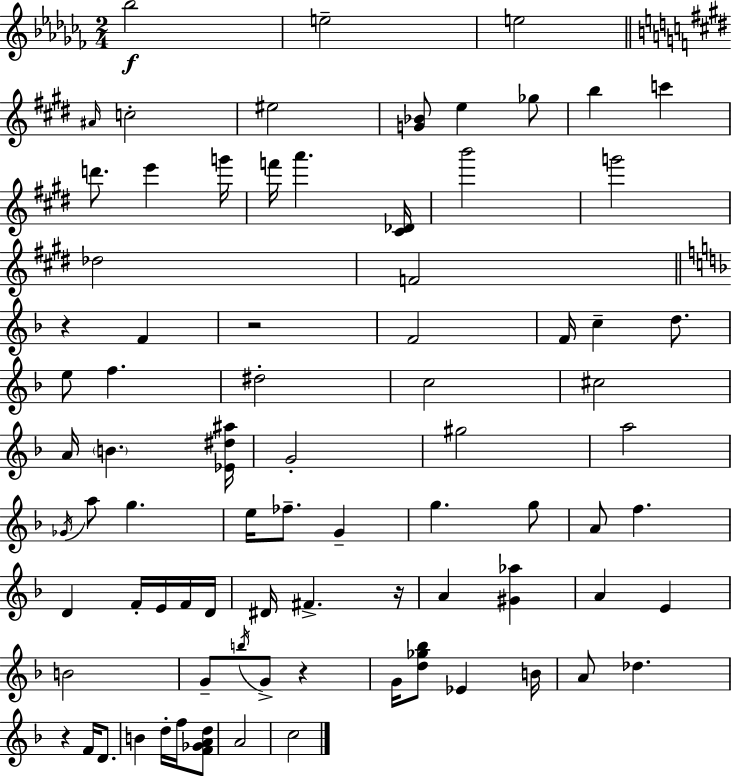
{
  \clef treble
  \numericTimeSignature
  \time 2/4
  \key aes \minor
  bes''2\f | e''2-- | e''2 | \bar "||" \break \key e \major \grace { ais'16 } c''2-. | eis''2 | <g' bes'>8 e''4 ges''8 | b''4 c'''4 | \break d'''8. e'''4 g'''16 | f'''16 a'''4. <cis' des'>16 | b'''2 | g'''2 | \break des''2 | f'2 | \bar "||" \break \key f \major r4 f'4 | r2 | f'2 | f'16 c''4-- d''8. | \break e''8 f''4. | dis''2-. | c''2 | cis''2 | \break a'16 \parenthesize b'4. <ees' dis'' ais''>16 | g'2-. | gis''2 | a''2 | \break \acciaccatura { ges'16 } a''8 g''4. | e''16 fes''8.-- g'4-- | g''4. g''8 | a'8 f''4. | \break d'4 f'16-. e'16 f'16 d'16 | dis'16 fis'4.-> r16 | a'4 <gis' aes''>4 | a'4 e'4 | \break b'2 | g'8-- \acciaccatura { b''16 } g'8-> r4 | g'16 <d'' ges'' bes''>8 ees'4 b'16 | a'8 des''4. | \break r4 f'16 d'8. | b'4 d''16-. f''16 <f' ges' a' d''>8 | a'2 | c''2 | \break \bar "|."
}